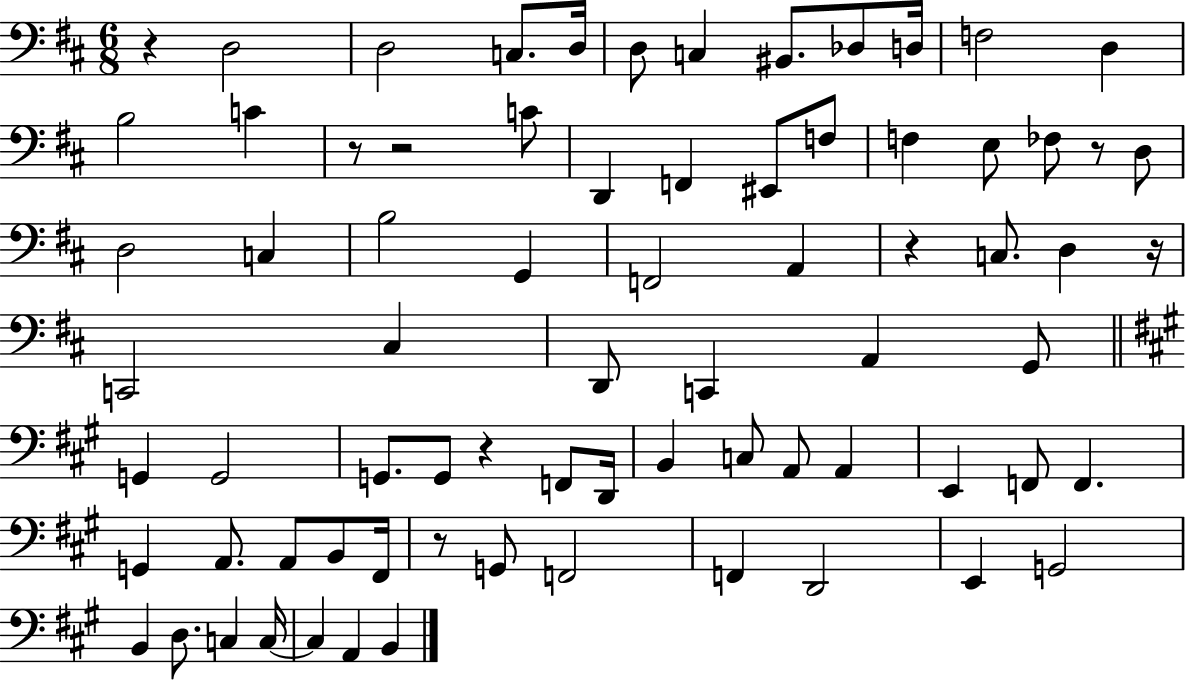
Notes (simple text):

R/q D3/h D3/h C3/e. D3/s D3/e C3/q B#2/e. Db3/e D3/s F3/h D3/q B3/h C4/q R/e R/h C4/e D2/q F2/q E#2/e F3/e F3/q E3/e Fb3/e R/e D3/e D3/h C3/q B3/h G2/q F2/h A2/q R/q C3/e. D3/q R/s C2/h C#3/q D2/e C2/q A2/q G2/e G2/q G2/h G2/e. G2/e R/q F2/e D2/s B2/q C3/e A2/e A2/q E2/q F2/e F2/q. G2/q A2/e. A2/e B2/e F#2/s R/e G2/e F2/h F2/q D2/h E2/q G2/h B2/q D3/e. C3/q C3/s C3/q A2/q B2/q